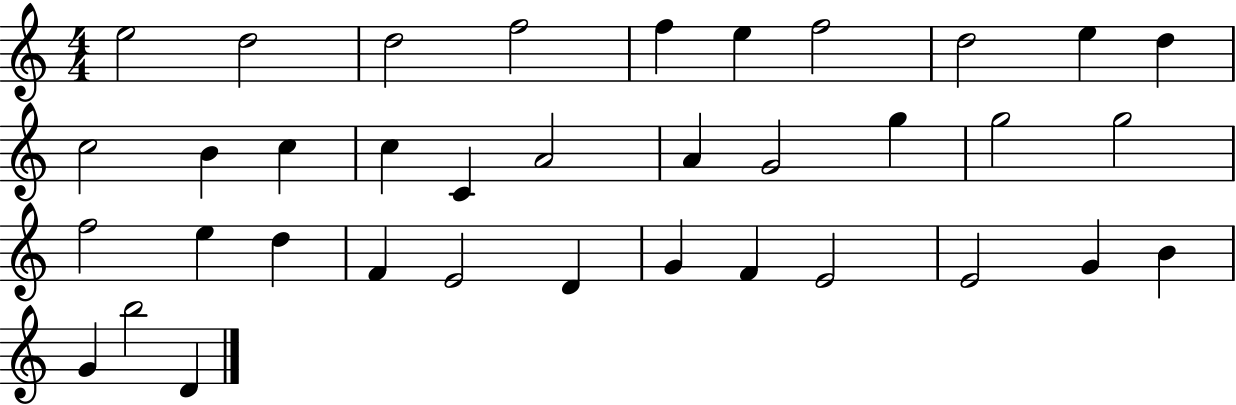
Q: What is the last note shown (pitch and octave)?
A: D4